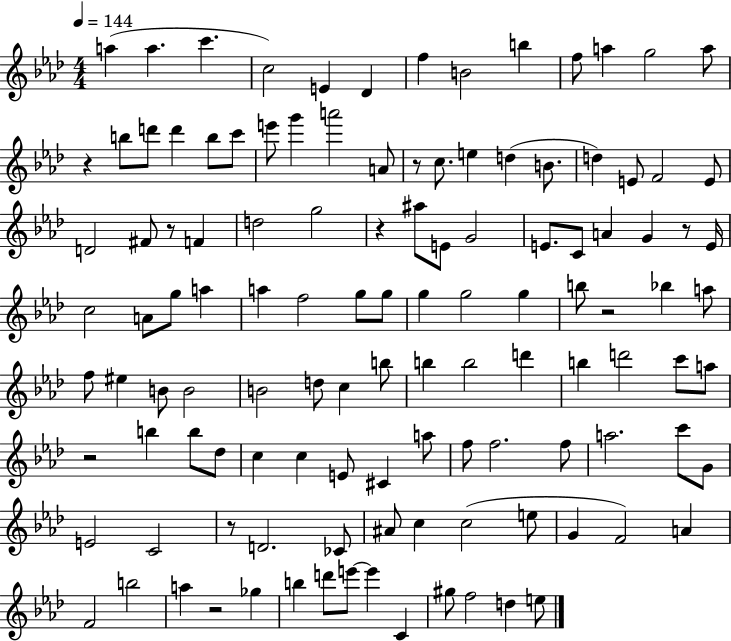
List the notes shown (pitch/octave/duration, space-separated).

A5/q A5/q. C6/q. C5/h E4/q Db4/q F5/q B4/h B5/q F5/e A5/q G5/h A5/e R/q B5/e D6/e D6/q B5/e C6/e E6/e G6/q A6/h A4/e R/e C5/e. E5/q D5/q B4/e. D5/q E4/e F4/h E4/e D4/h F#4/e R/e F4/q D5/h G5/h R/q A#5/e E4/e G4/h E4/e. C4/e A4/q G4/q R/e E4/s C5/h A4/e G5/e A5/q A5/q F5/h G5/e G5/e G5/q G5/h G5/q B5/e R/h Bb5/q A5/e F5/e E#5/q B4/e B4/h B4/h D5/e C5/q B5/e B5/q B5/h D6/q B5/q D6/h C6/e A5/e R/h B5/q B5/e Db5/e C5/q C5/q E4/e C#4/q A5/e F5/e F5/h. F5/e A5/h. C6/e G4/e E4/h C4/h R/e D4/h. Cb4/e A#4/e C5/q C5/h E5/e G4/q F4/h A4/q F4/h B5/h A5/q R/h Gb5/q B5/q D6/e E6/e E6/q C4/q G#5/e F5/h D5/q E5/e